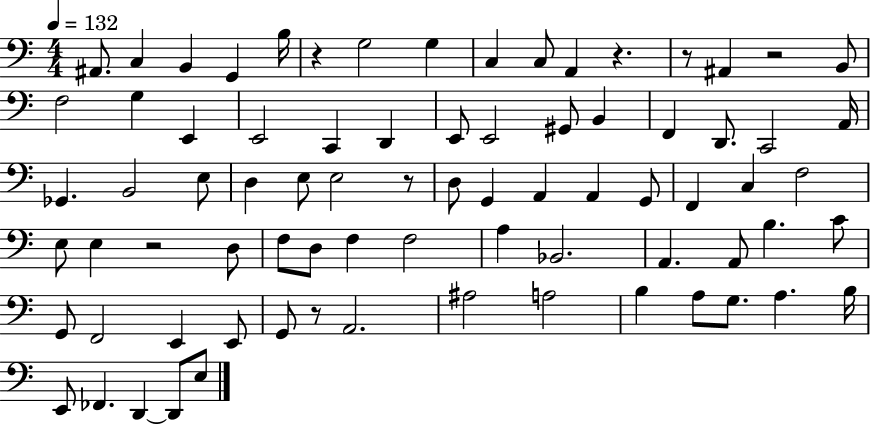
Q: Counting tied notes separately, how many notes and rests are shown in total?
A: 78